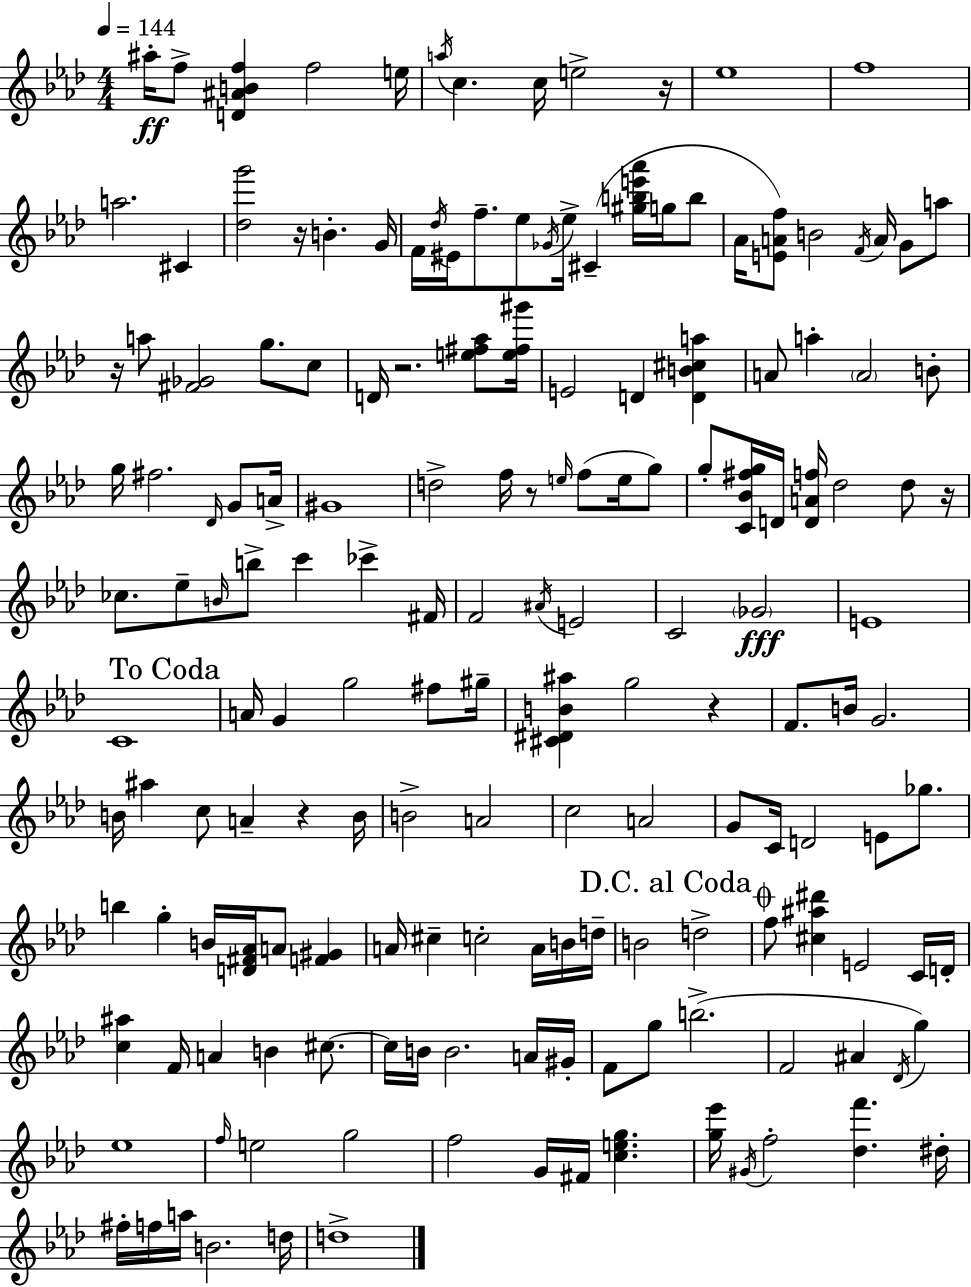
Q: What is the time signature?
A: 4/4